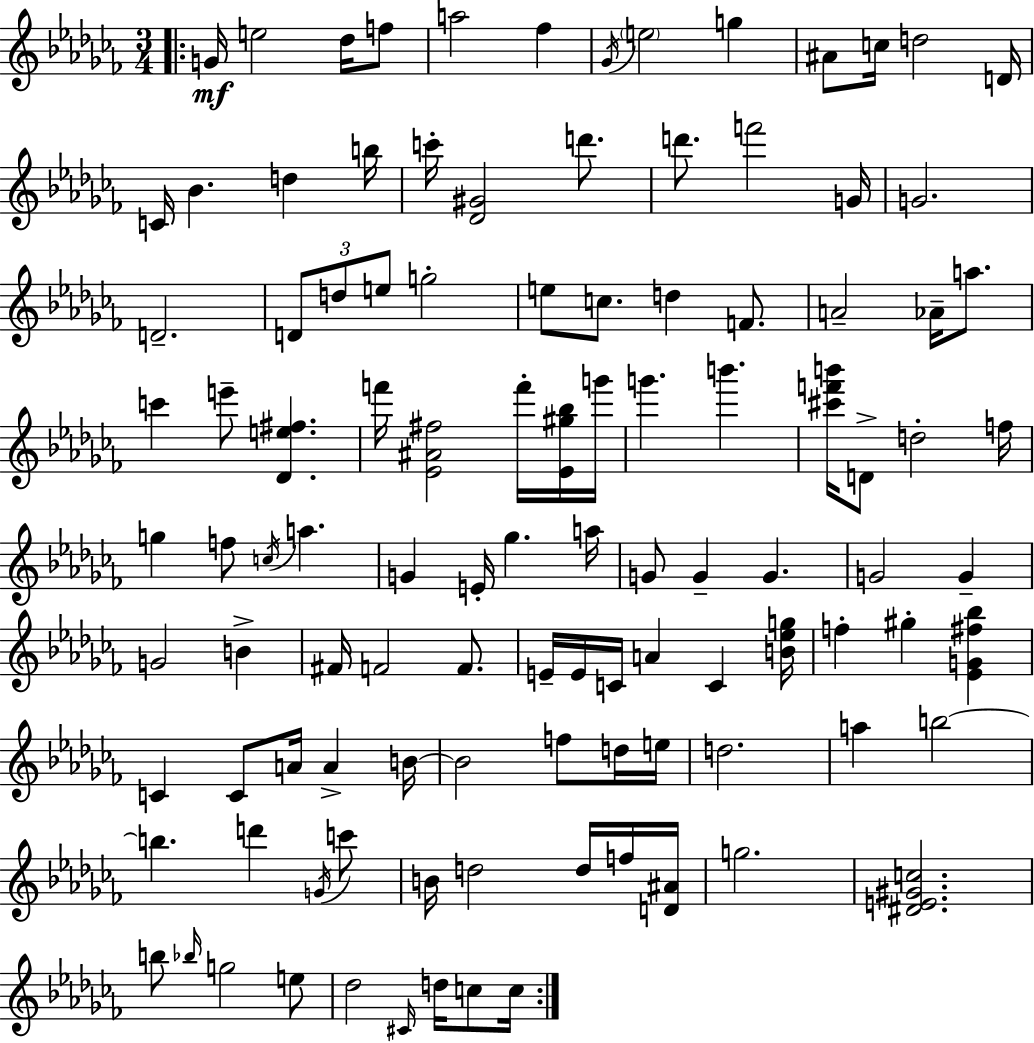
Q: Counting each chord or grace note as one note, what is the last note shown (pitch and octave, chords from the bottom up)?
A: C5